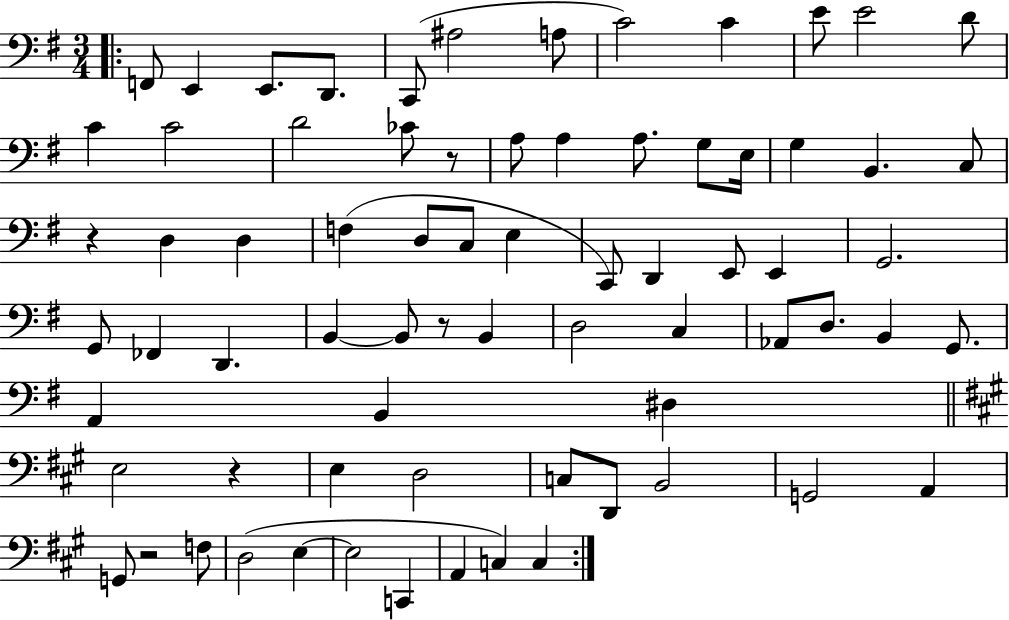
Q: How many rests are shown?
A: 5